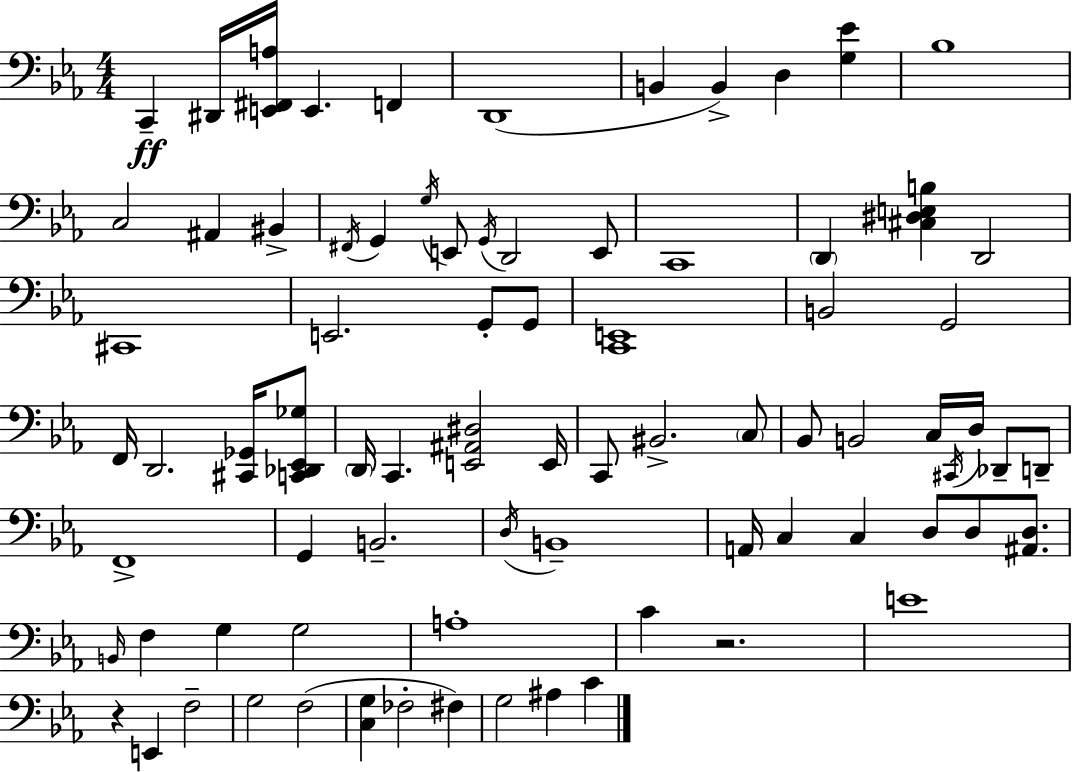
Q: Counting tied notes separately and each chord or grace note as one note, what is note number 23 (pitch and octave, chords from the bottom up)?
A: D2